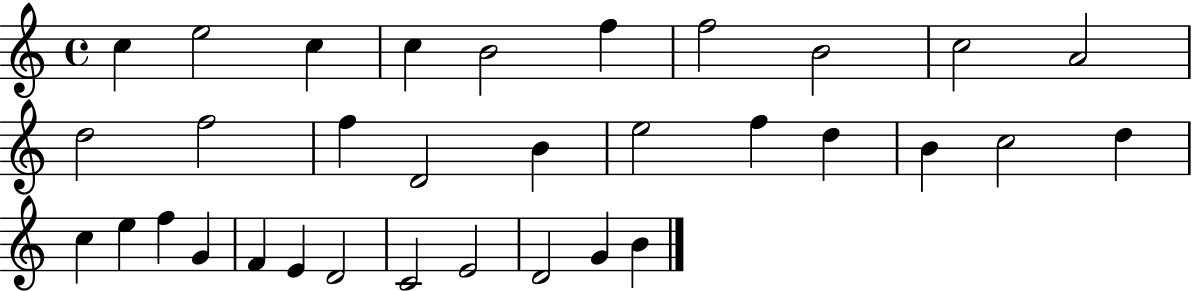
{
  \clef treble
  \time 4/4
  \defaultTimeSignature
  \key c \major
  c''4 e''2 c''4 | c''4 b'2 f''4 | f''2 b'2 | c''2 a'2 | \break d''2 f''2 | f''4 d'2 b'4 | e''2 f''4 d''4 | b'4 c''2 d''4 | \break c''4 e''4 f''4 g'4 | f'4 e'4 d'2 | c'2 e'2 | d'2 g'4 b'4 | \break \bar "|."
}